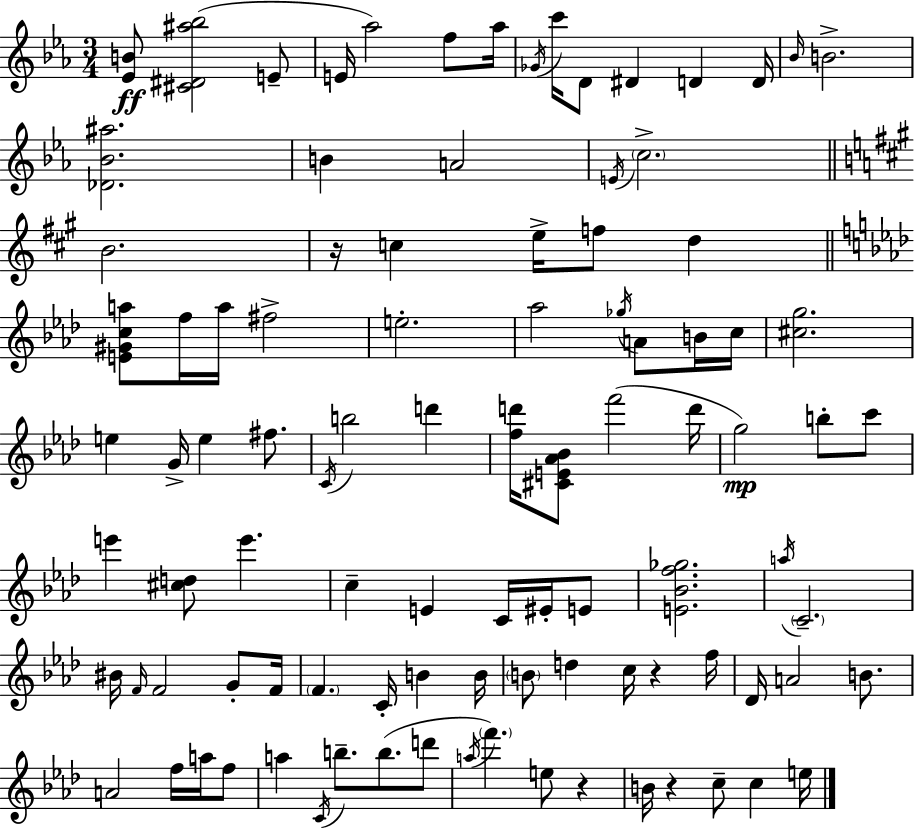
{
  \clef treble
  \numericTimeSignature
  \time 3/4
  \key c \minor
  <ees' b'>8\ff <cis' dis' ais'' bes''>2( e'8-- | e'16 aes''2) f''8 aes''16 | \acciaccatura { ges'16 } c'''16 d'8 dis'4 d'4 d'16 | \grace { bes'16 } b'2.-> | \break <des' bes' ais''>2. | b'4 a'2 | \acciaccatura { e'16 } \parenthesize c''2.-> | \bar "||" \break \key a \major b'2. | r16 c''4 e''16-> f''8 d''4 | \bar "||" \break \key f \minor <e' gis' c'' a''>8 f''16 a''16 fis''2-> | e''2.-. | aes''2 \acciaccatura { ges''16 } a'8 b'16 c''16 | <cis'' g''>2. | \break e''4 g'16-> e''4 fis''8. | \acciaccatura { c'16 } b''2 d'''4 | <f'' d'''>16 <cis' e' aes' bes'>8 f'''2( d'''16 | g''2\mp) b''8-. c'''8 | \break e'''4 <cis'' d''>8 e'''4. | c''4-- e'4 c'16 eis'16-. e'8 | <e' bes' f'' ges''>2. | \acciaccatura { a''16 } \parenthesize c'2.-- | \break bis'16 \grace { f'16 } f'2 g'8-. f'16 | \parenthesize f'4. c'16-. b'4 b'16 | \parenthesize b'8 d''4 c''16 r4 f''16 | des'16 a'2 b'8. | \break a'2 f''16 a''16 f''8 | a''4 \acciaccatura { c'16 } b''8.-- b''8.( d'''8 | \acciaccatura { a''16 } \parenthesize f'''4.) e''8 r4 | b'16 r4 c''8-- c''4 e''16 | \break \bar "|."
}